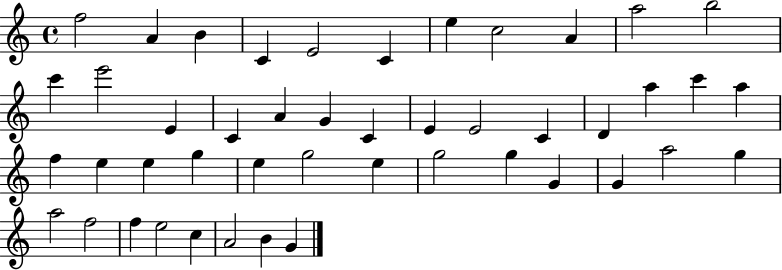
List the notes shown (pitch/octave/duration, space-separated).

F5/h A4/q B4/q C4/q E4/h C4/q E5/q C5/h A4/q A5/h B5/h C6/q E6/h E4/q C4/q A4/q G4/q C4/q E4/q E4/h C4/q D4/q A5/q C6/q A5/q F5/q E5/q E5/q G5/q E5/q G5/h E5/q G5/h G5/q G4/q G4/q A5/h G5/q A5/h F5/h F5/q E5/h C5/q A4/h B4/q G4/q